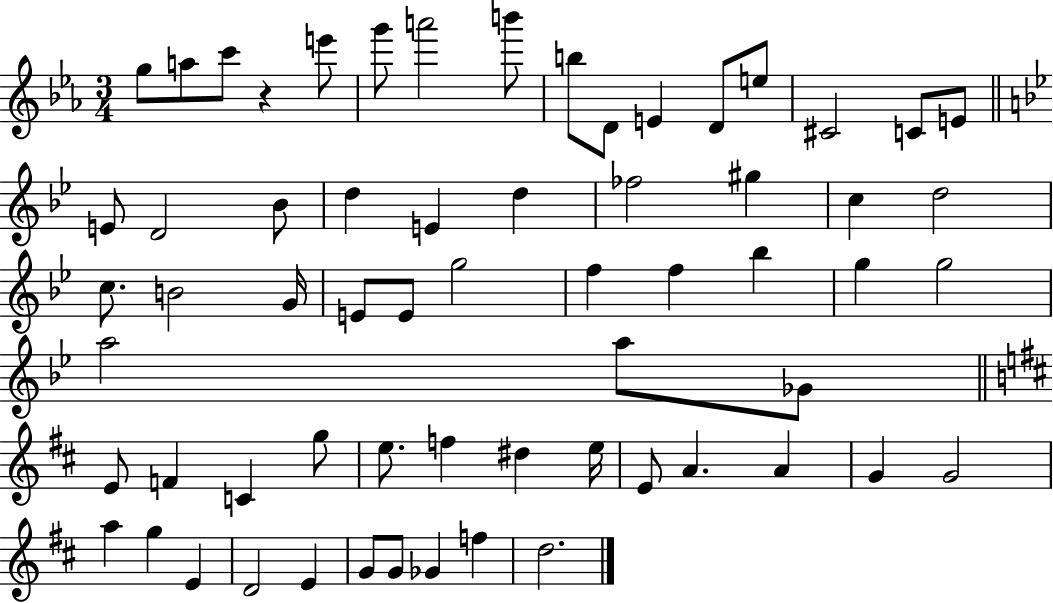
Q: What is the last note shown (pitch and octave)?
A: D5